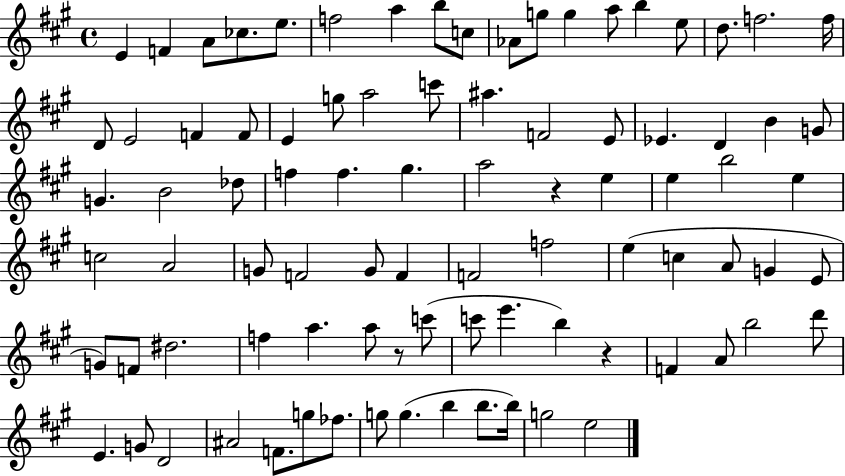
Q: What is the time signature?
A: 4/4